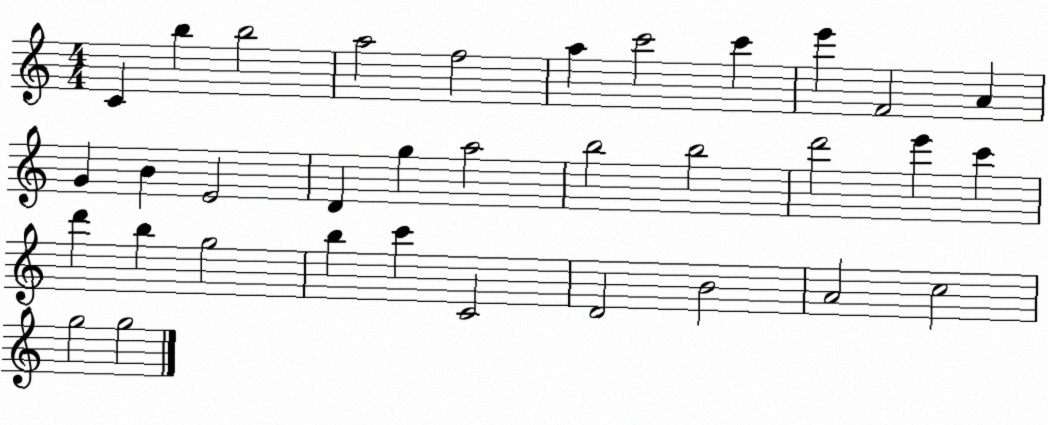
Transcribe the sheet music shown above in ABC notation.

X:1
T:
M:4/4
L:1/8
K:C
C2 b2 b4 | a4 f4 | a2 c'4 c'2 | e'2 F4 A2 |
G2 B2 E4 | D2 g2 a4 | b4 b4 | d'4 e'2 c'2 |
d'2 b2 g4 | b2 c'2 C4 | D4 B4 | A4 c4 |
g4 g4 |]